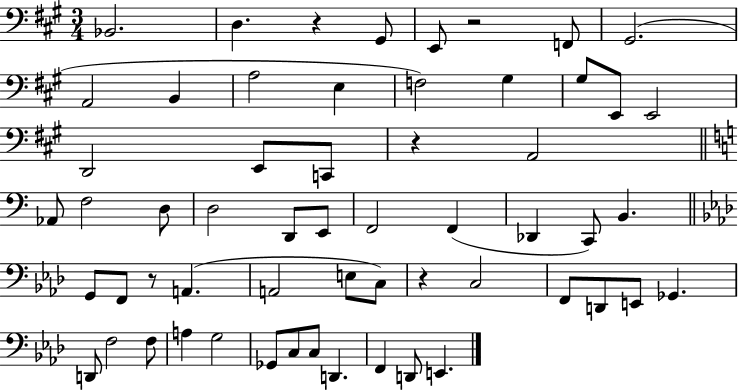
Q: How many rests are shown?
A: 5